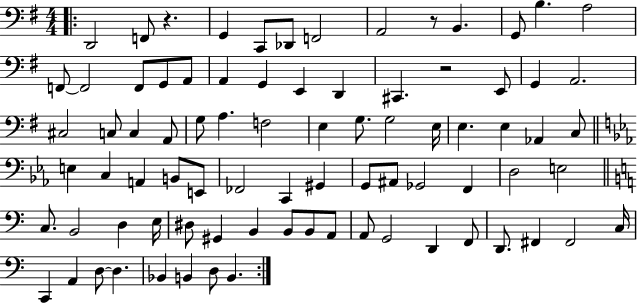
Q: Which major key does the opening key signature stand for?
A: G major